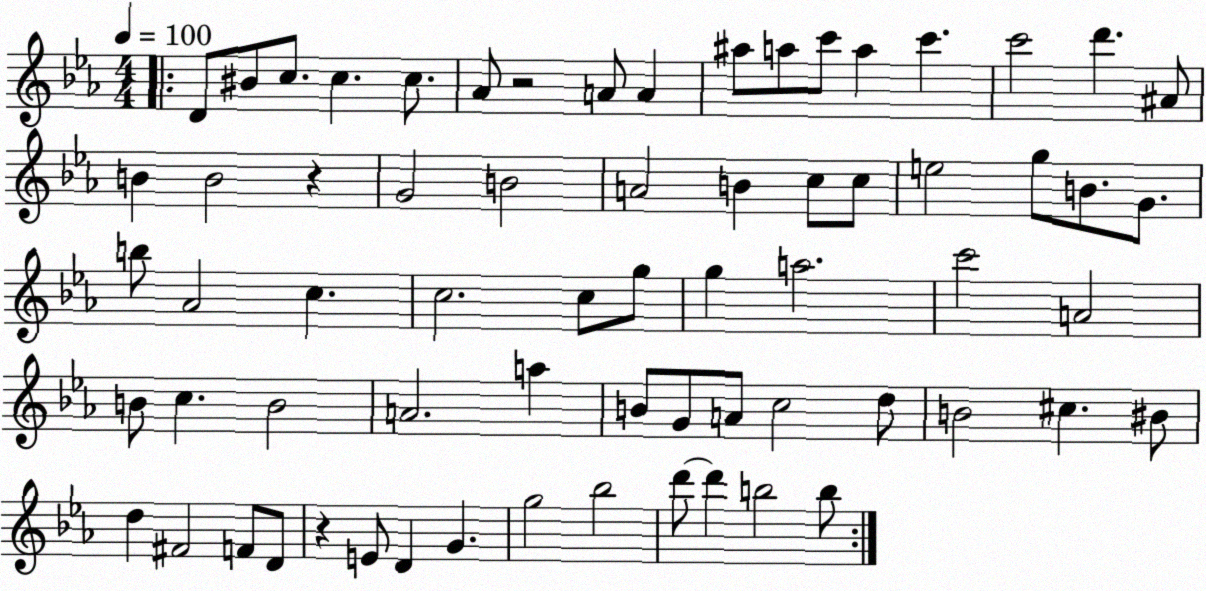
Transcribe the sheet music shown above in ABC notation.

X:1
T:
M:4/4
L:1/8
Q:1/4=100
K:Eb
|: D ^B c3/2 c3 c3/2 | A z4 =A =A2 | ^a =a c' =a2 c'3 | c'4 d'3 ^A |
=B2 =B4 z2 | G4 =B4 | =A4 =B2 c c | =e4 g =B3/2 G3/2 |
=b A4 c3 | c6 c g | g2 =a6 | c'4 =A4 |
=B c3 =B4 | =A6 =a2 | =B G =A c4 d | =B4 ^c3 ^B |
d2 ^F4 =F D | z2 =E D2 G3 | g4 b4 | d'- d'2 =b4 =b :|